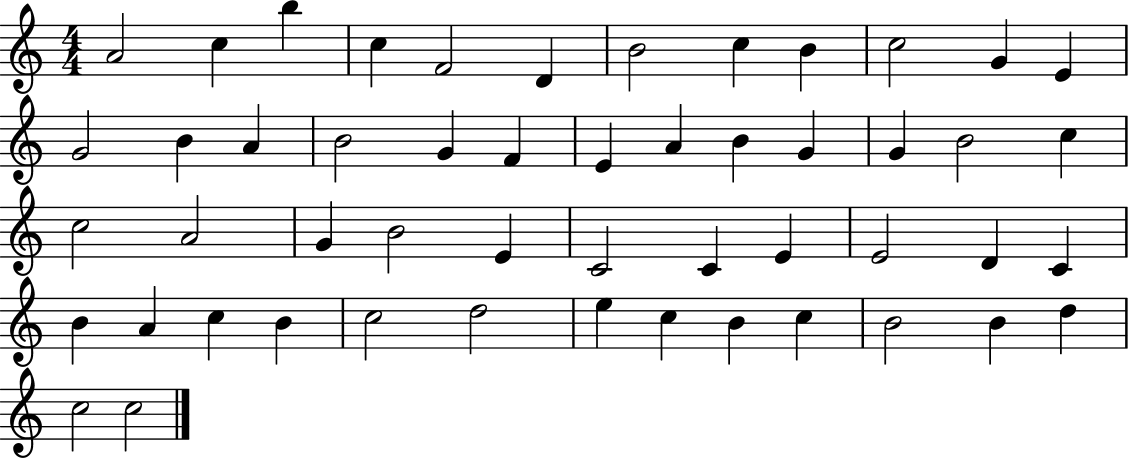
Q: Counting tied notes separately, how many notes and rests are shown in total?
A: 51